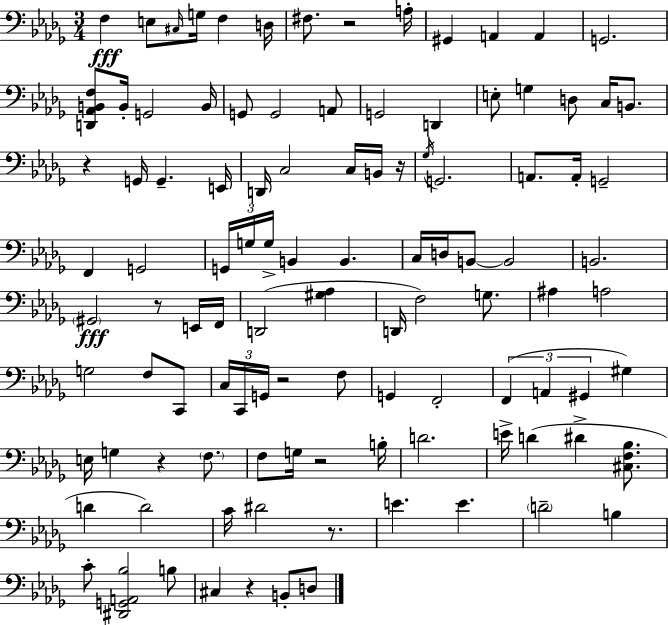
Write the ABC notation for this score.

X:1
T:
M:3/4
L:1/8
K:Bbm clef=bass
!fff!F,2 =E, {^C,/2} =G,/2 F,2 =D,/2 | ^F,3/2 z4 .=A,/2 | ^G,,2 =A,,2 =A,,2 | =G,,6 |
[=D,,A,,=B,,F,] .=B,,/2 =G,,4 =B,,/2 | =G,, =G,,4 =A,, | =G,,4 =D,,2 | .=E, =G,2 =D, C,/2 =B,,3/2 |
z2 =G,,/2 !tenuto!=G,,3 =E,,/2 | =D,,/2 C,4 C,/2 =B,,/2 z/2 | {/G,/2} =G,,6 | =A,,3/2 .=A,,/2 !tenuto!=G,,4 |
F,,2 =G,,4 | (3=G,,/2 =G,/2 !accent!=G,/2 =B,,2 =B,,3 | C,/2 =D,/2 =B,,- =B,,4 | =B,,6 |
!fff!^G,,4 z =E,,/2 F,,/2 | (=D,,4 [^G,A,]2 | =D,,/2 F,4) =G,3/2 | ^A,2 =A,4 |
=G,4 F, C,, | (3C,/2 C,,/2 =G,,/2 z4 F, | =G,,2 .F,,4 | (3(F,,2 =A,,2 ^G,,2 ^G,2) |
=E,/2 =G,2 z2 F,3/2 | F, =G,/2 z4 .=B,/2 | =D6 | !accent!=E/2 (=D2 !accent!^D2 [^C,F,B,]3/2 |
=D2 =D4) | C/2 ^D4 z3/2 | =E3 =E3 | !tenuto!=D4 =B,2 |
.C [^D,,=G,,=A,,B,]4 =B, | ^C,2 z2 .=B,, =D, |]